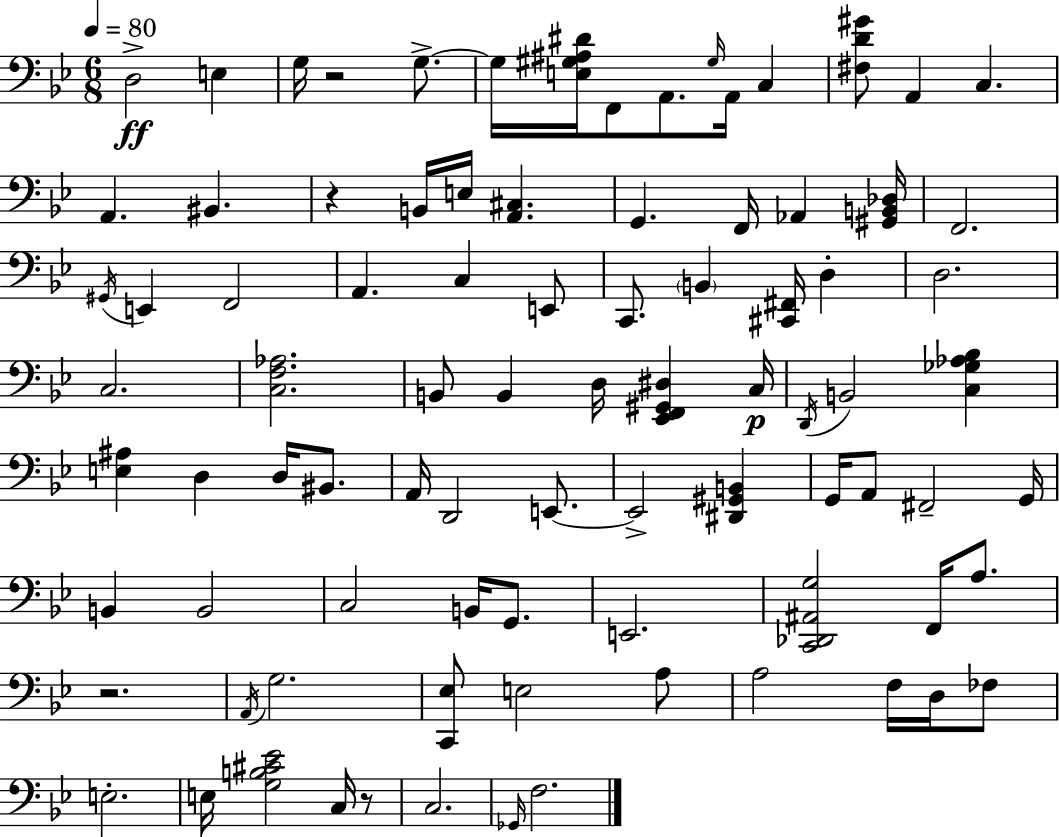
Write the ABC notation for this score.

X:1
T:
M:6/8
L:1/8
Q:1/4=80
K:Bb clef=bass
!ff!!accent!D,4 =E,2 | G,/2 z4 !accent!G,3/2- | G,/2 [=E,^G,^A,^D]/2 F,, =A,,3/2 {^G,/2} =A,,/2 C,2 | [^F,D^G] A,,2 C,3 |
A,,3 ^B,,3 | z2 =B,,/2 =E,/2 [A,,^C,]3 | G,,3 F,,/2 _A,,2 [^G,,=B,,_D,]/2 | F,,6 |
{/^G,,/2} =E,,2 F,,4 | A,,3 C,2 =E,, | C,,3/2 =B,,2 [^C,,^F,,]/2 .D,2 | D,6 |
C,6 | [C,F,_A,]6 | =B,, =B,,2 D,/2 [E,,F,,^G,,^D,]2 !p!C,/2 | {/D,,/2} =B,,4 [C,_G,_A,_B,]2 |
[=E,^A,]2 D,2 D,/2 ^B,,3/2 | A,,/2 D,,4 =E,,3/2- | !accent!=E,,4 [^D,,^G,,=B,,]2 | G,,/2 A,, !tenuto!^F,,4 G,,/2 |
=B,,2 =B,,4 | C,4 =B,,/2 G,,3/2 | =E,,6 | [C,,_D,,^A,,G,]4 F,,/2 =A,3/2 |
z6 | {/A,,/2} G,6 | [C,,E,] =E,4 A, | A,4 F,/2 D,/2 _F, |
.=E,6 | =E,/2 [G,=B,^C_E]4 =C,/2 z | C,6 | {_G,,/2} F,6 |]